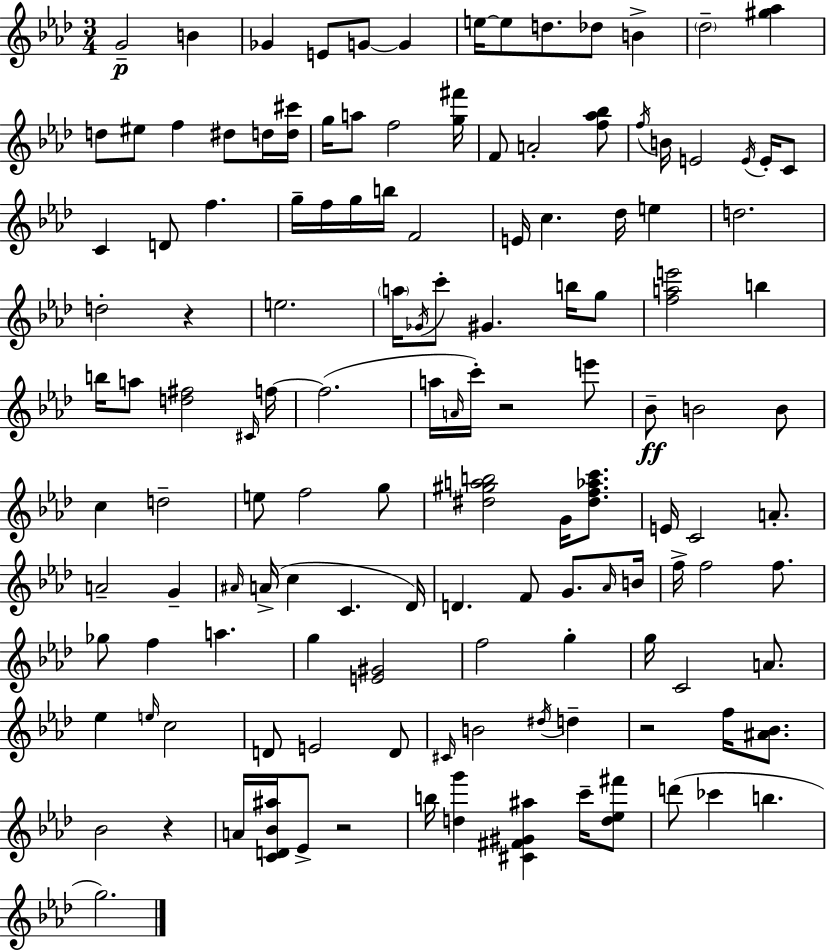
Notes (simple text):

G4/h B4/q Gb4/q E4/e G4/e G4/q E5/s E5/e D5/e. Db5/e B4/q Db5/h [G#5,Ab5]/q D5/e E#5/e F5/q D#5/e D5/s [D5,C#6]/s G5/s A5/e F5/h [G5,F#6]/s F4/e A4/h [F5,Ab5,Bb5]/e {F5/s} B4/s E4/h {E4/s} E4/s C4/e C4/q D4/e F5/q. G5/s F5/s G5/s B5/s F4/h E4/s C5/q. Db5/s E5/q D5/h. D5/h R/q E5/h. A5/s {Gb4/s} C6/e G#4/q. B5/s G5/e [F5,A5,E6]/h B5/q B5/s A5/e [D5,F#5]/h {C#4/s} F5/s F5/h. A5/s {A4/s} C6/s R/h E6/e Bb4/e B4/h B4/e C5/q D5/h E5/e F5/h G5/e [D#5,G#5,A5,B5]/h G4/s [D#5,F5,Ab5,C6]/e. E4/s C4/h A4/e. A4/h G4/q {A#4/s} A4/s C5/q C4/q. Db4/s D4/q. F4/e G4/e. {Ab4/s} B4/s F5/s F5/h F5/e. Gb5/e F5/q A5/q. G5/q [E4,G#4]/h F5/h G5/q G5/s C4/h A4/e. Eb5/q {E5/s} C5/h D4/e E4/h D4/e {C#4/s} B4/h {D#5/s} D5/q R/h F5/s [A#4,Bb4]/e. Bb4/h R/q A4/s [C4,D4,Bb4,A#5]/s Eb4/e R/h B5/s [D5,G6]/q [C#4,F#4,G#4,A#5]/q C6/s [D5,Eb5,F#6]/e D6/e Cb6/q B5/q. G5/h.